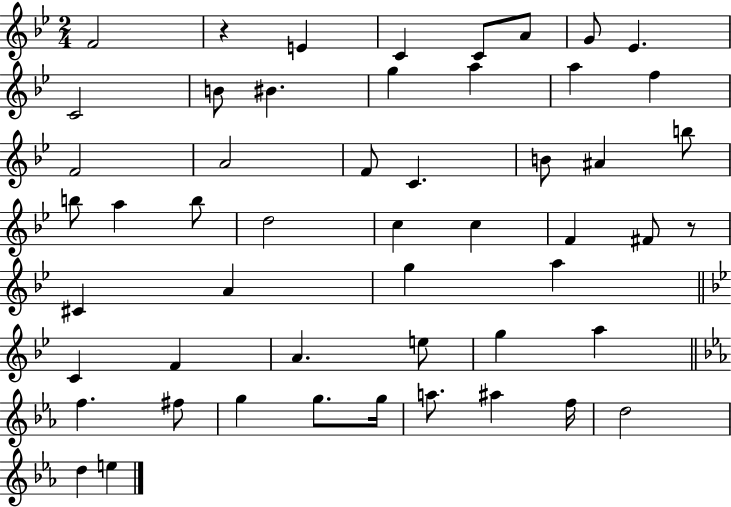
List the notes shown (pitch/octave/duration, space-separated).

F4/h R/q E4/q C4/q C4/e A4/e G4/e Eb4/q. C4/h B4/e B#4/q. G5/q A5/q A5/q F5/q F4/h A4/h F4/e C4/q. B4/e A#4/q B5/e B5/e A5/q B5/e D5/h C5/q C5/q F4/q F#4/e R/e C#4/q A4/q G5/q A5/q C4/q F4/q A4/q. E5/e G5/q A5/q F5/q. F#5/e G5/q G5/e. G5/s A5/e. A#5/q F5/s D5/h D5/q E5/q